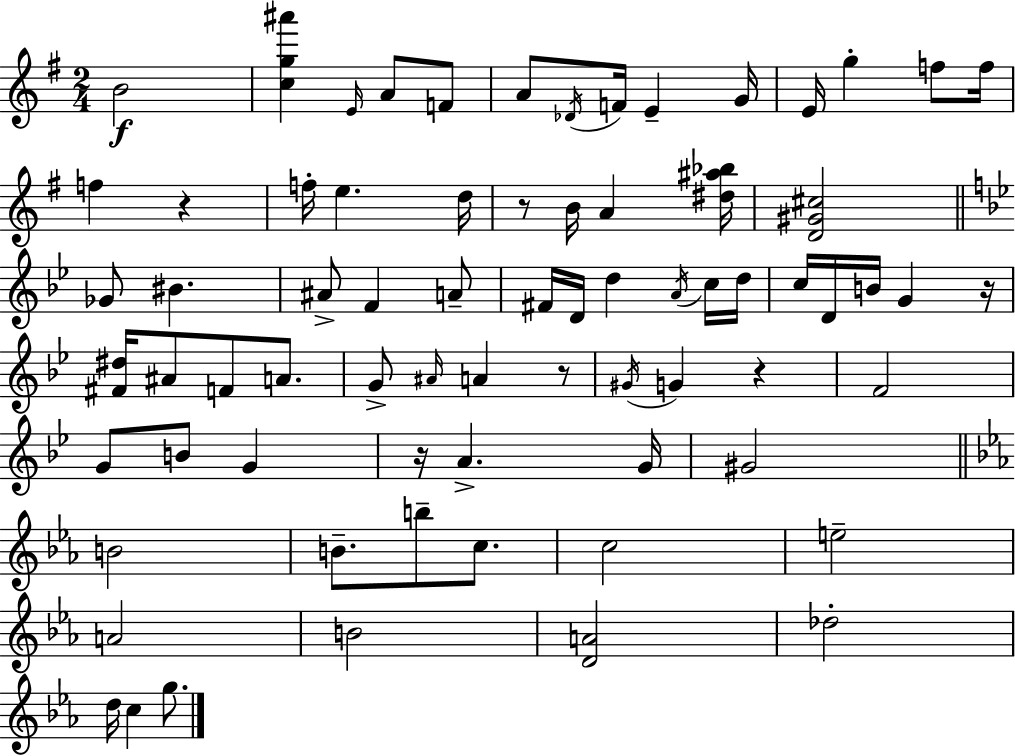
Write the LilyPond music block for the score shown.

{
  \clef treble
  \numericTimeSignature
  \time 2/4
  \key g \major
  b'2\f | <c'' g'' ais'''>4 \grace { e'16 } a'8 f'8 | a'8 \acciaccatura { des'16 } f'16 e'4-- g'16 | e'16 g''4-. f''8 f''16 | \break f''4 r4 | f''16-. e''4. d''16 | r8 b'16 a'4 <dis'' ais'' bes''>16 | <d' gis' cis''>2 | \break \bar "||" \break \key bes \major ges'8 bis'4. | ais'8-> f'4 a'8-- | fis'16 d'16 d''4 \acciaccatura { a'16 } c''16 d''16 | c''16 d'16 b'16 g'4 r16 | \break <fis' dis''>16 ais'8 f'8 a'8. | g'8-> \grace { ais'16 } a'4 r8 | \acciaccatura { gis'16 } g'4 r4 | f'2 | \break g'8 b'8 g'4 | r16 a'4.-> g'16 | gis'2 | \bar "||" \break \key c \minor b'2 | b'8.-- b''8-- c''8. | c''2 | e''2-- | \break a'2 | b'2 | <d' a'>2 | des''2-. | \break d''16 c''4 g''8. | \bar "|."
}